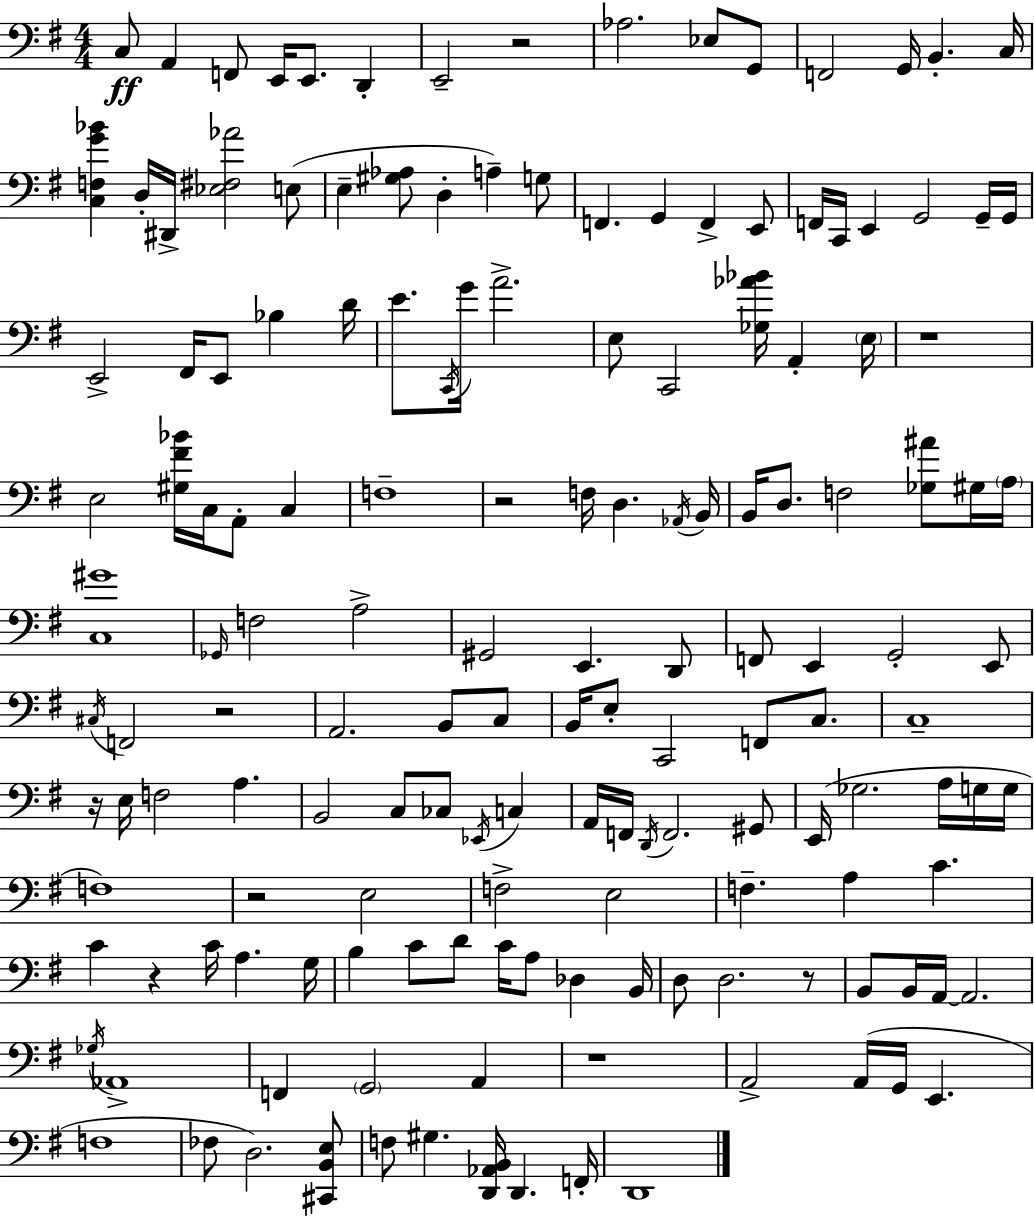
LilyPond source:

{
  \clef bass
  \numericTimeSignature
  \time 4/4
  \key g \major
  c8\ff a,4 f,8 e,16 e,8. d,4-. | e,2-- r2 | aes2. ees8 g,8 | f,2 g,16 b,4.-. c16 | \break <c f g' bes'>4 d16-. dis,16-> <ees fis aes'>2 e8( | e4-- <gis aes>8 d4-. a4--) g8 | f,4. g,4 f,4-> e,8 | f,16 c,16 e,4 g,2 g,16-- g,16 | \break e,2-> fis,16 e,8 bes4 d'16 | e'8. \acciaccatura { c,16 } g'16 a'2.-> | e8 c,2 <ges aes' bes'>16 a,4-. \parenthesize e16 | r1 | \break e2 <gis fis' bes'>16 c16 a,8-. c4 | f1-- | r2 f16 d4. \acciaccatura { aes,16 } b,16 | b,16 d8. f2 <ges ais'>8 gis16 \parenthesize a16 | \break <c gis'>1 | \grace { ges,16 } f2 a2-> | gis,2 e,4. d,8 | f,8 e,4 g,2-. e,8 | \break \acciaccatura { cis16 } f,2 r2 | a,2. b,8 c8 | b,16 e8-. c,2 f,8 c8. | c1-- | \break r16 e16 f2 a4. | b,2 c8 ces8 \acciaccatura { ees,16 } c4 | a,16 f,16 \acciaccatura { d,16 } f,2. gis,8 | e,16( ges2. a16 g16 g16 | \break f1) | r2 e2 | f2-> e2 | f4.-- a4 c'4. | \break c'4 r4 c'16 a4. g16 | b4 c'8 d'8 c'16 a8 des4 b,16 | d8 d2. r8 | b,8 b,16 a,16~ a,2. | \break \acciaccatura { ges16 } aes,1-> | f,4 \parenthesize g,2 a,4 | r1 | a,2-> a,16( g,16 e,4. | \break f1 | fes8 d2.) <cis, b, e>8 | f8 gis4. <d, aes, b,>16 d,4. f,16-. | d,1 | \break \bar "|."
}